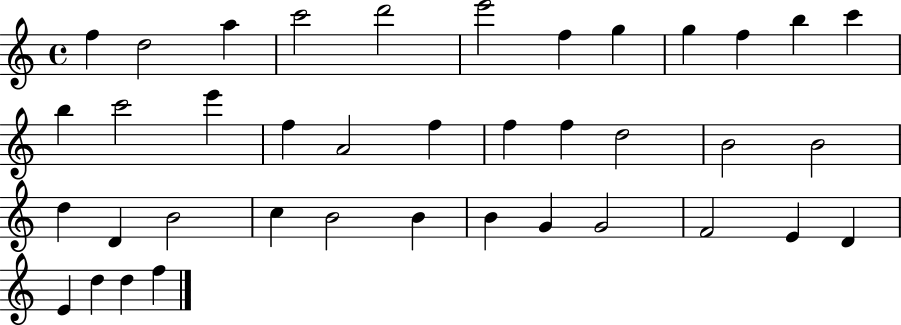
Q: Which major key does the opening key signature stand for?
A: C major